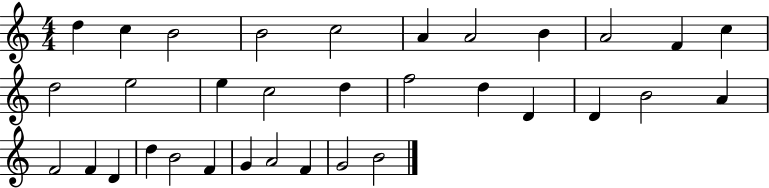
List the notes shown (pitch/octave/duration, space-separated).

D5/q C5/q B4/h B4/h C5/h A4/q A4/h B4/q A4/h F4/q C5/q D5/h E5/h E5/q C5/h D5/q F5/h D5/q D4/q D4/q B4/h A4/q F4/h F4/q D4/q D5/q B4/h F4/q G4/q A4/h F4/q G4/h B4/h